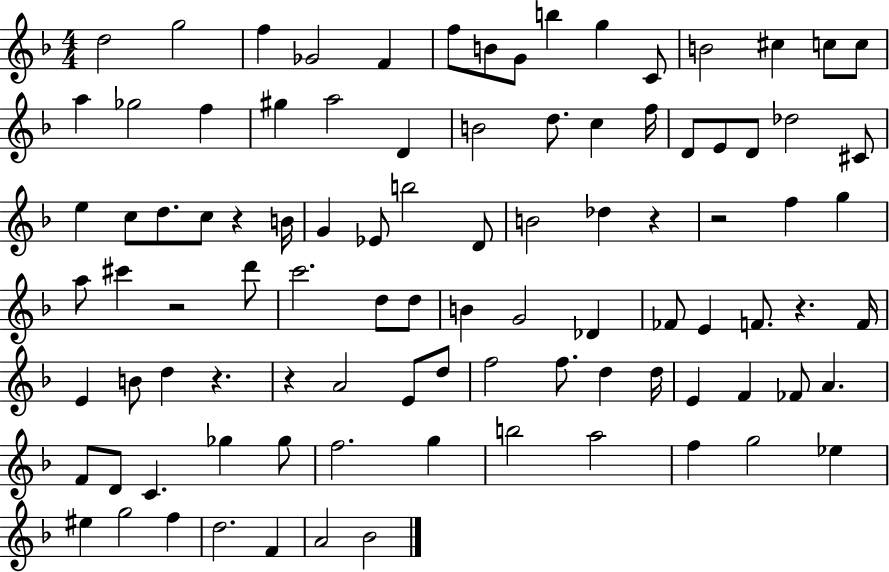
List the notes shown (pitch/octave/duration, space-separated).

D5/h G5/h F5/q Gb4/h F4/q F5/e B4/e G4/e B5/q G5/q C4/e B4/h C#5/q C5/e C5/e A5/q Gb5/h F5/q G#5/q A5/h D4/q B4/h D5/e. C5/q F5/s D4/e E4/e D4/e Db5/h C#4/e E5/q C5/e D5/e. C5/e R/q B4/s G4/q Eb4/e B5/h D4/e B4/h Db5/q R/q R/h F5/q G5/q A5/e C#6/q R/h D6/e C6/h. D5/e D5/e B4/q G4/h Db4/q Fb4/e E4/q F4/e. R/q. F4/s E4/q B4/e D5/q R/q. R/q A4/h E4/e D5/e F5/h F5/e. D5/q D5/s E4/q F4/q Fb4/e A4/q. F4/e D4/e C4/q. Gb5/q Gb5/e F5/h. G5/q B5/h A5/h F5/q G5/h Eb5/q E#5/q G5/h F5/q D5/h. F4/q A4/h Bb4/h